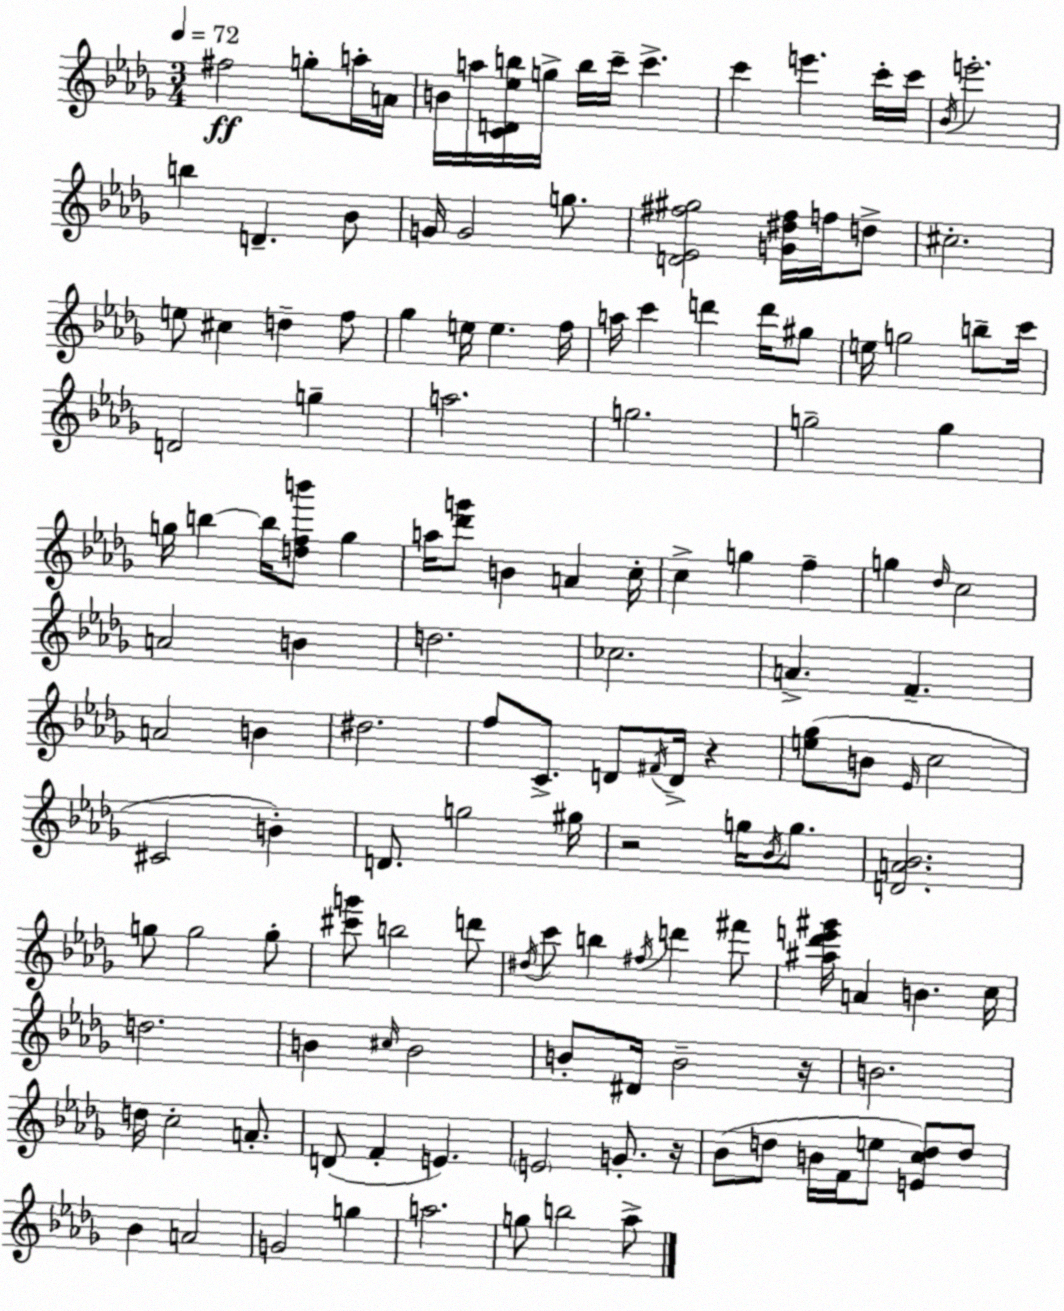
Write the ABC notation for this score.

X:1
T:
M:3/4
L:1/8
Q:1/4=72
K:Bbm
!ff!^f4 .=g .=a/2 =A/2 | =B/2 =a/2 [C=De=b]/2 !accent!=g/2 =b/2 !tenuto!c'/2 !accent!c'3 | c'2 =e'3 .c'/2 c'/2 | {/B/2} .=e'6 |
=b2 !tenuto!=D3 _B | =G/2 =G4 =g3/2 | [=DE^f^g]4 [=G^d^f]/2 =f/2 !accent!=d | .^c6 |
=e ^c2 !tenuto!=d2 f | g2 =e/2 =e3 f/2 | =a/2 c'2 =d'2 =d'/2 ^g | =e/2 =g4 !tenuto!=b c'/2 |
=D4 !tenuto!=g2 | =a6 | =g6 | !tenuto!=g4 =g2 |
=g/2 =b2- =b/2 [=df=b'] =g2 | =a/2 [d'=g'] =B2 =A2 .c/2 | !accent!c2 =g2 !tenuto!f2 | =g2 {d/2} c4 |
=A4 =B2 | =d6 | _c6 | !accent!=A3 !tenuto!F3 |
=A4 =B2 | ^d6 | f !accent!C3/2 =D {/^F/2} !accent!=D/2 z2 | ([=eg] =B {_E/2} c4 |
^C4 .=B2) | =D3/2 =g4 ^g/2 | z4 =g/2 {/B/2} =g3/2 | [=D=AB]6 |
=g =g4 .=g | [^c'=g'] =b4 =d' | {/^d/2} c' =b2 {/^f/2} =d'2 ^f' | [^ad'=e'^g']/2 =A2 =B3 c/2 |
=d6 | =B2 {^c/2} =B4 | .=B ^D/2 !tenuto!=B4 z/2 | =B6 |
=d/2 .c4 .=A3/2 | (=D .F2 =E3) | =E4 .=G3/2 z/2 | (B =d =B/2 F/2 =e [=Ec=d]) =d |
B2 =A4 | =G4 =g2 | =a6 | =g =b4 !accent!a |]